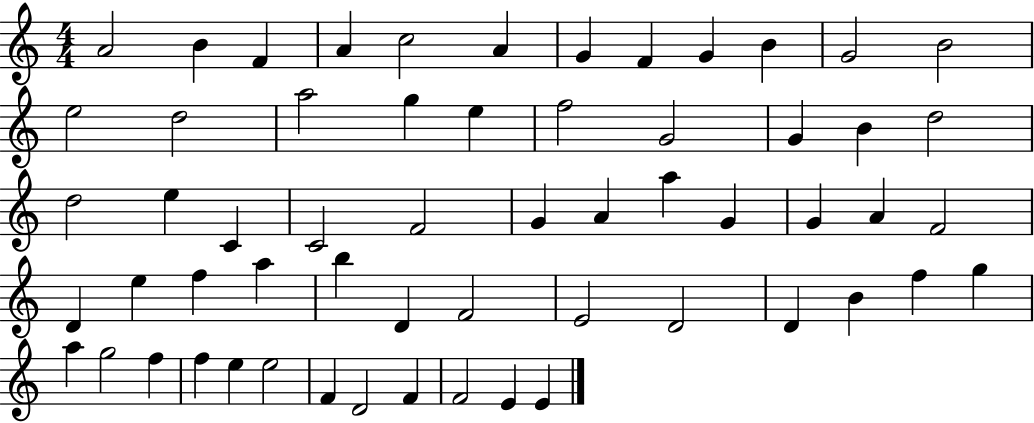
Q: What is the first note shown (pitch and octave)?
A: A4